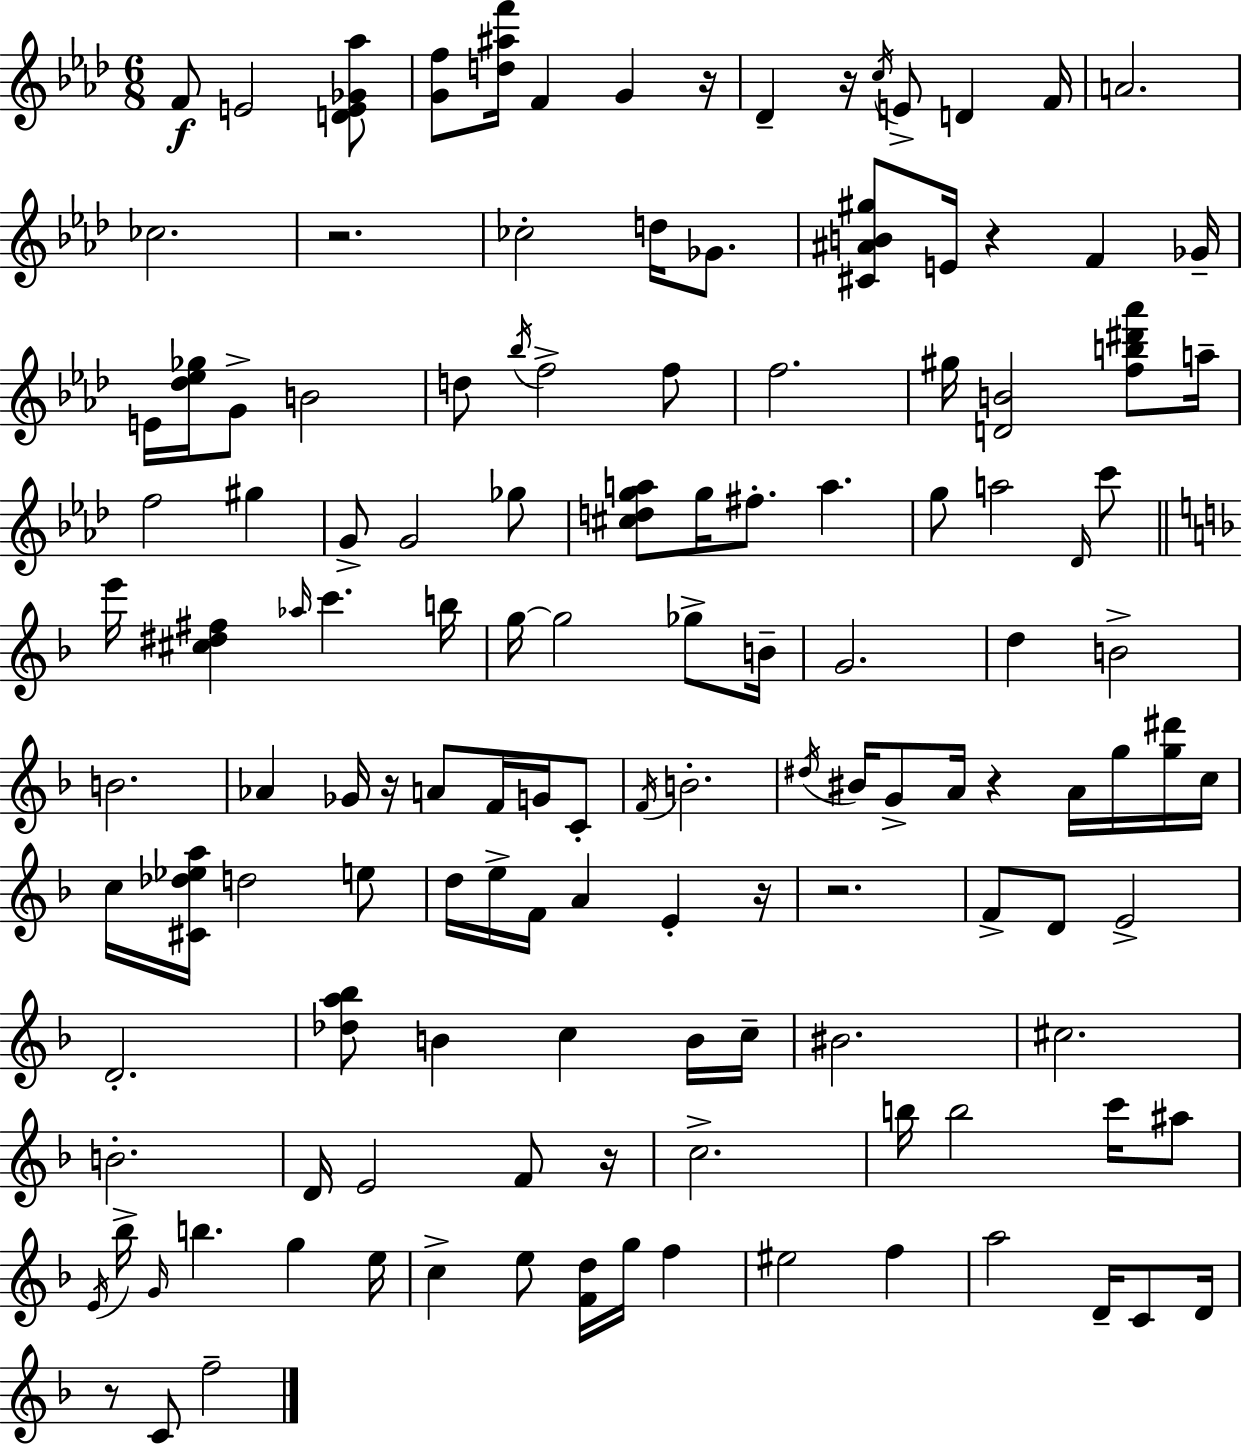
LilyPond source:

{
  \clef treble
  \numericTimeSignature
  \time 6/8
  \key aes \major
  f'8\f e'2 <d' e' ges' aes''>8 | <g' f''>8 <d'' ais'' f'''>16 f'4 g'4 r16 | des'4-- r16 \acciaccatura { c''16 } e'8-> d'4 f'16 | a'2. | \break ces''2. | r2. | ces''2-. d''16 ges'8. | <cis' ais' b' gis''>8 e'16 r4 f'4 ges'16-- | \break e'16 <des'' ees'' ges''>16 g'8-> b'2 | d''8 \acciaccatura { bes''16 } f''2-> f''8 | f''2. | gis''16 <d' b'>2 <f'' b'' dis''' aes'''>8 a''16-- | \break f''2 gis''4 | g'8-> g'2 ges''8 | <cis'' d'' g'' a''>8 g''16 fis''8.-. a''4. | g''8 a''2 \grace { des'16 } c'''8 | \break \bar "||" \break \key f \major e'''16 <cis'' dis'' fis''>4 \grace { aes''16 } c'''4. b''16 | g''16~ g''2 ges''8-> b'16-- | g'2. | d''4 b'2-> | \break b'2. | aes'4 ges'16 r16 a'8 f'16 g'16 c'8-. | \acciaccatura { f'16 } b'2.-. | \acciaccatura { dis''16 } bis'16 g'8-> a'16 r4 a'16 g''16 <g'' dis'''>16 c''16 | \break c''16 <cis' des'' ees'' a''>16 d''2 e''8 | d''16 e''16-> f'16 a'4 e'4-. r16 | r2. | f'8-> d'8 e'2-> | \break d'2.-. | <des'' a'' bes''>8 b'4 c''4 b'16 c''16-- | bis'2. | cis''2. | \break b'2.-. | d'16 e'2 f'8 r16 | c''2.-> | b''16 b''2 c'''16 ais''8 | \break \acciaccatura { e'16 } bes''16-> \grace { g'16 } b''4. g''4 e''16 | c''4-> e''8 <f' d''>16 g''16 f''4 | eis''2 f''4 | a''2 d'16-- c'8 d'16 | \break r8 c'8 f''2-- | \bar "|."
}